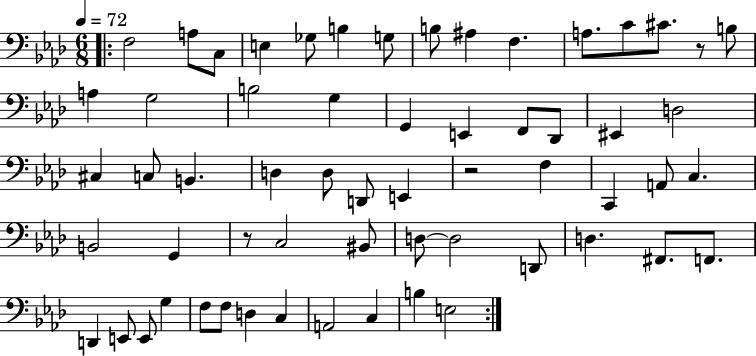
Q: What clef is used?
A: bass